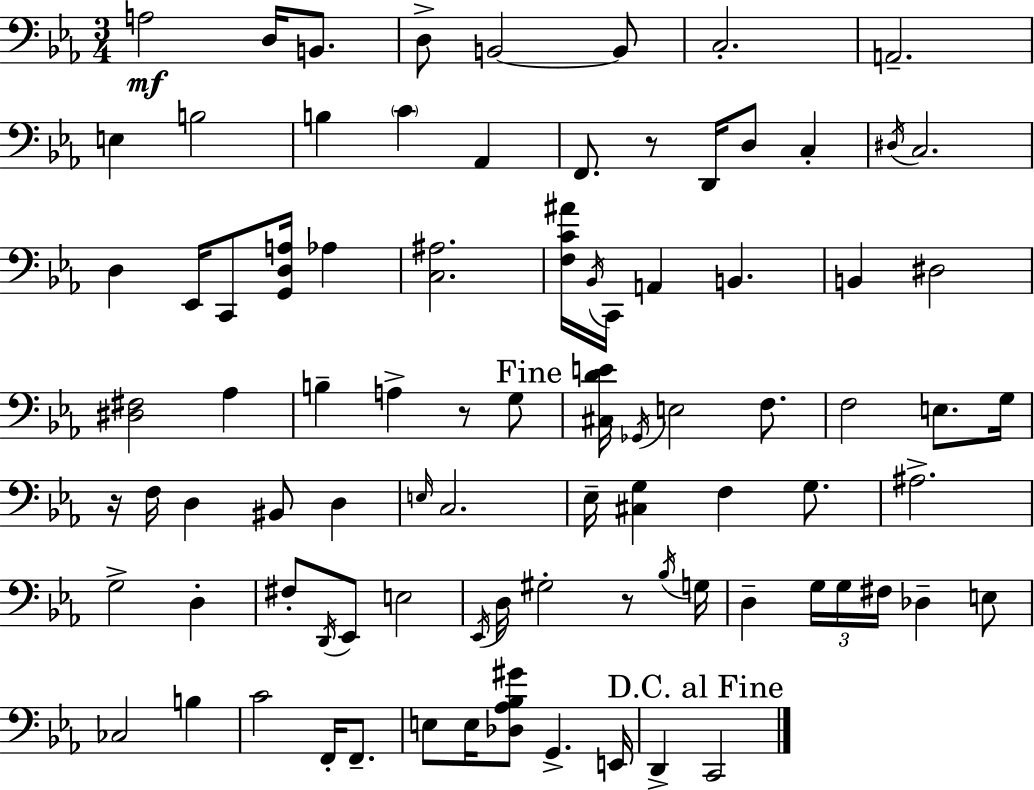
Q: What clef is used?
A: bass